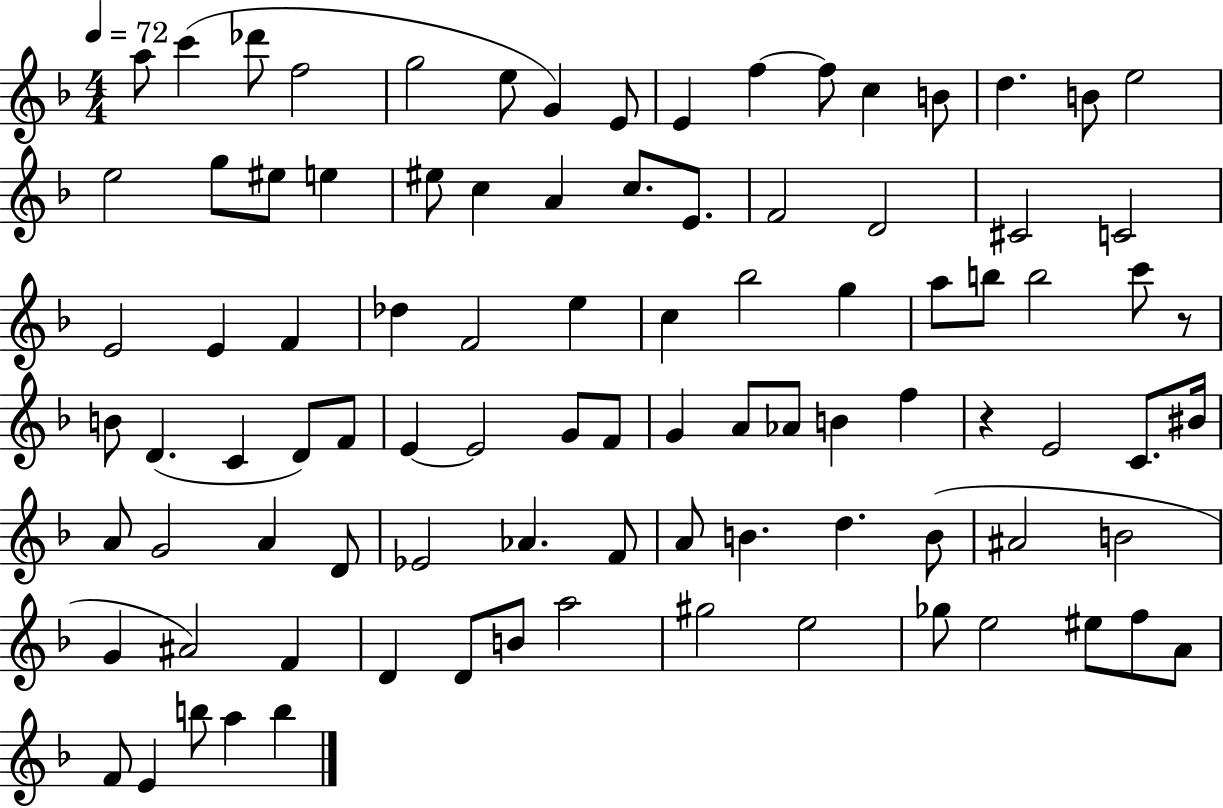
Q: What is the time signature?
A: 4/4